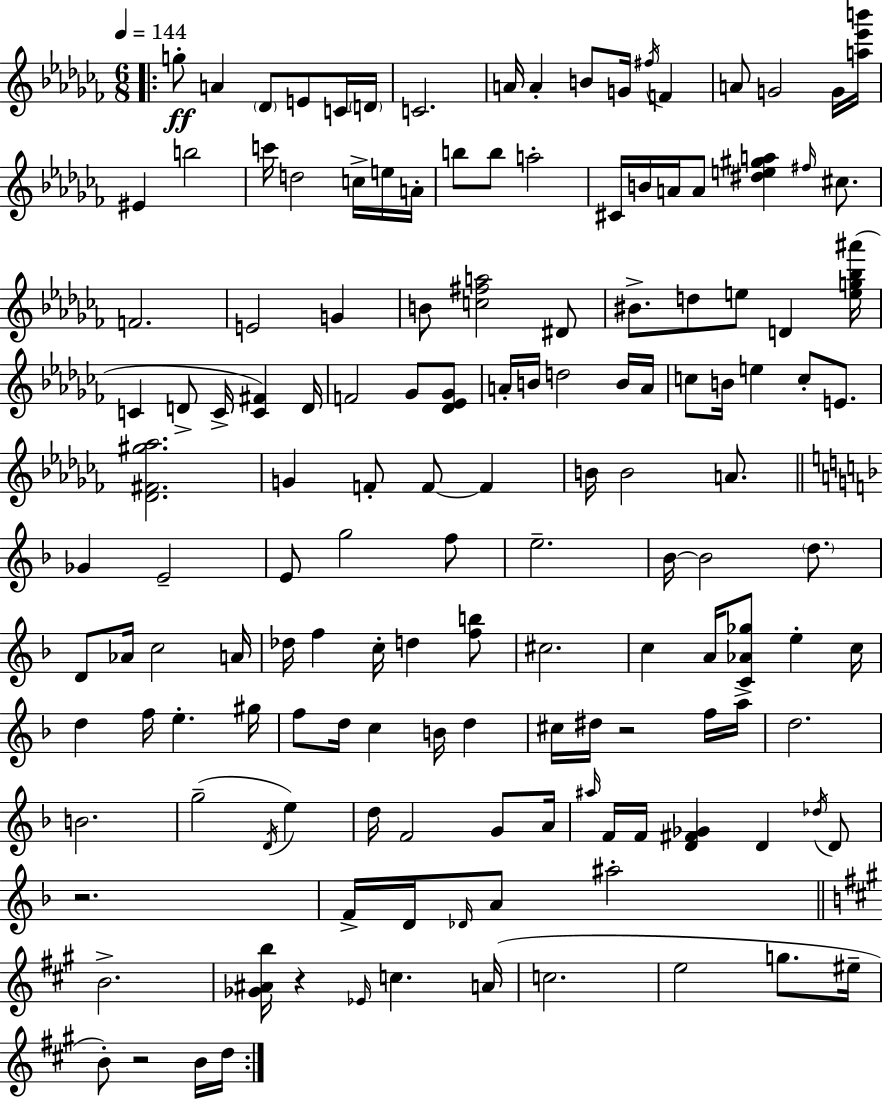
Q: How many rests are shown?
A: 4